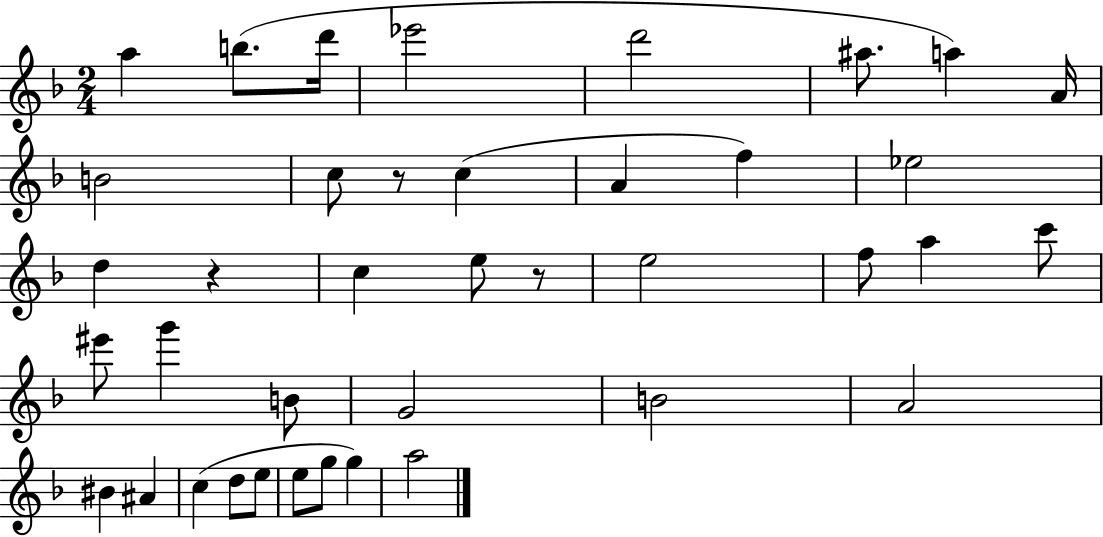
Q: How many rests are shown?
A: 3